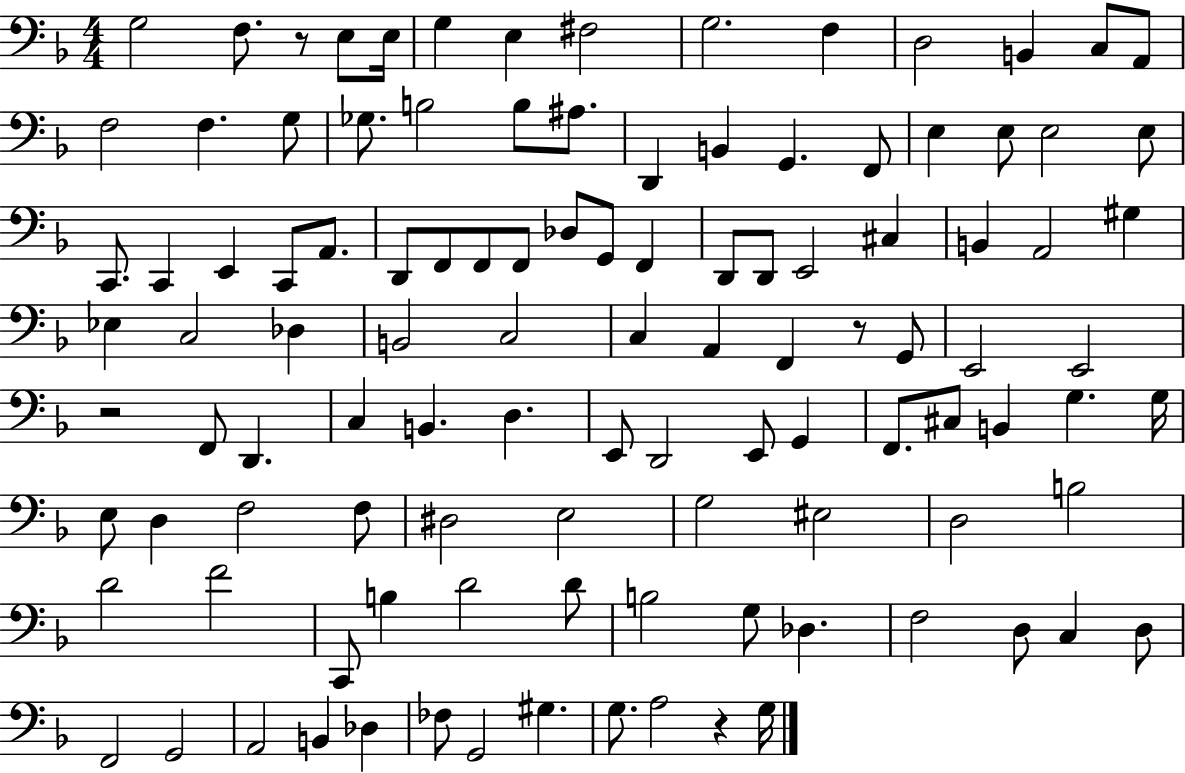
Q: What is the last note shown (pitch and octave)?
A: G3